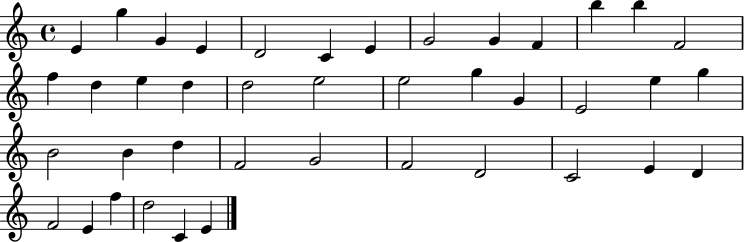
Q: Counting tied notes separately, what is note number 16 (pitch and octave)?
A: E5